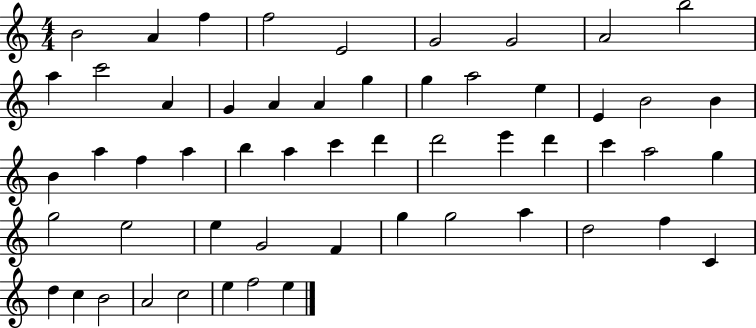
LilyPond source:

{
  \clef treble
  \numericTimeSignature
  \time 4/4
  \key c \major
  b'2 a'4 f''4 | f''2 e'2 | g'2 g'2 | a'2 b''2 | \break a''4 c'''2 a'4 | g'4 a'4 a'4 g''4 | g''4 a''2 e''4 | e'4 b'2 b'4 | \break b'4 a''4 f''4 a''4 | b''4 a''4 c'''4 d'''4 | d'''2 e'''4 d'''4 | c'''4 a''2 g''4 | \break g''2 e''2 | e''4 g'2 f'4 | g''4 g''2 a''4 | d''2 f''4 c'4 | \break d''4 c''4 b'2 | a'2 c''2 | e''4 f''2 e''4 | \bar "|."
}